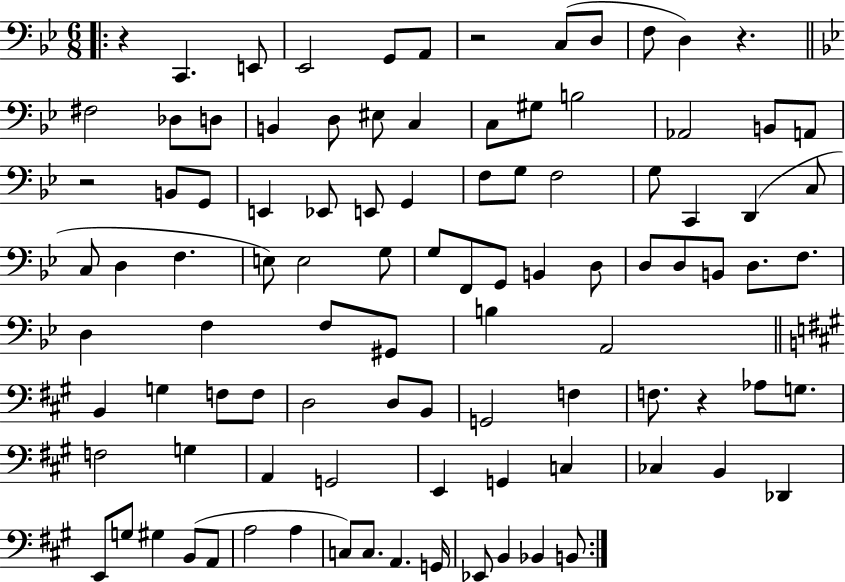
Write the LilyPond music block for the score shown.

{
  \clef bass
  \numericTimeSignature
  \time 6/8
  \key bes \major
  \repeat volta 2 { \bar ".|:" r4 c,4. e,8 | ees,2 g,8 a,8 | r2 c8( d8 | f8 d4) r4. | \break \bar "||" \break \key bes \major fis2 des8 d8 | b,4 d8 eis8 c4 | c8 gis8 b2 | aes,2 b,8 a,8 | \break r2 b,8 g,8 | e,4 ees,8 e,8 g,4 | f8 g8 f2 | g8 c,4 d,4( c8 | \break c8 d4 f4. | e8) e2 g8 | g8 f,8 g,8 b,4 d8 | d8 d8 b,8 d8. f8. | \break d4 f4 f8 gis,8 | b4 a,2 | \bar "||" \break \key a \major b,4 g4 f8 f8 | d2 d8 b,8 | g,2 f4 | f8. r4 aes8 g8. | \break f2 g4 | a,4 g,2 | e,4 g,4 c4 | ces4 b,4 des,4 | \break e,8 g8 gis4 b,8( a,8 | a2 a4 | c8) c8. a,4. g,16 | ees,8 b,4 bes,4 b,8 | \break }
}